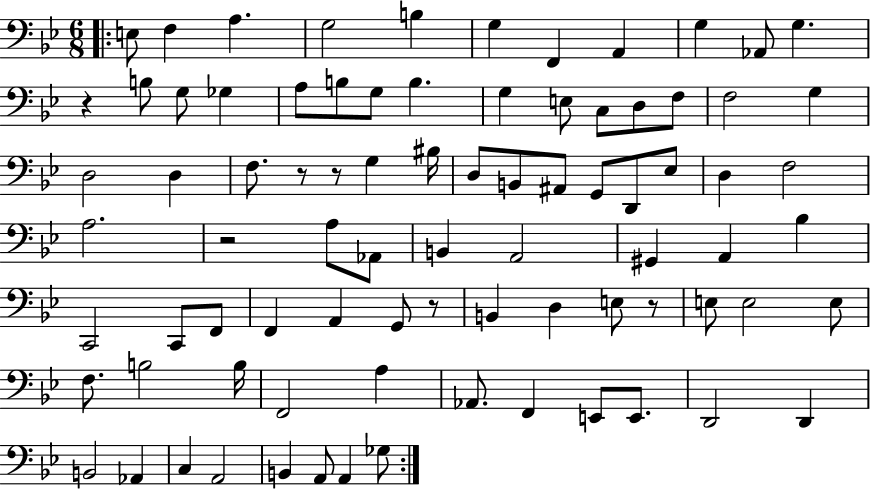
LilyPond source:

{
  \clef bass
  \numericTimeSignature
  \time 6/8
  \key bes \major
  \repeat volta 2 { \bar ".|:" e8 f4 a4. | g2 b4 | g4 f,4 a,4 | g4 aes,8 g4. | \break r4 b8 g8 ges4 | a8 b8 g8 b4. | g4 e8 c8 d8 f8 | f2 g4 | \break d2 d4 | f8. r8 r8 g4 bis16 | d8 b,8 ais,8 g,8 d,8 ees8 | d4 f2 | \break a2. | r2 a8 aes,8 | b,4 a,2 | gis,4 a,4 bes4 | \break c,2 c,8 f,8 | f,4 a,4 g,8 r8 | b,4 d4 e8 r8 | e8 e2 e8 | \break f8. b2 b16 | f,2 a4 | aes,8. f,4 e,8 e,8. | d,2 d,4 | \break b,2 aes,4 | c4 a,2 | b,4 a,8 a,4 ges8 | }
}